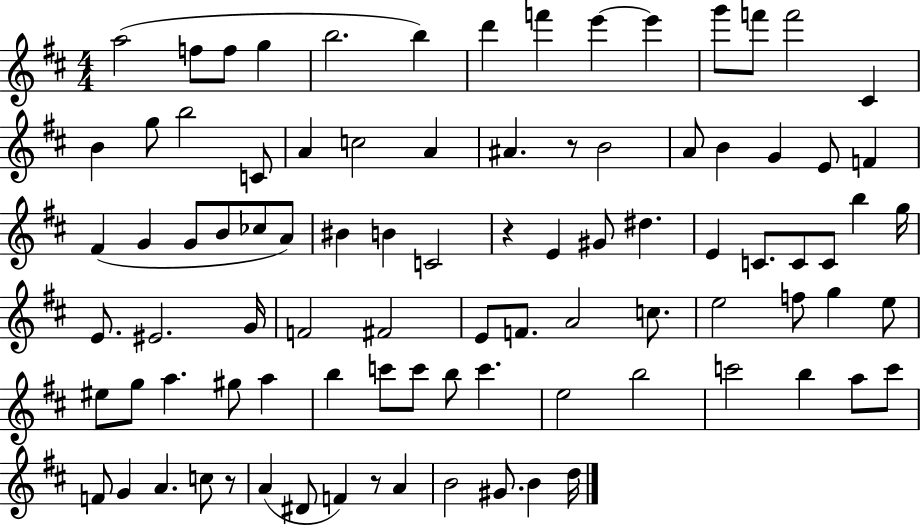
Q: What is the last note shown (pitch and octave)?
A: D5